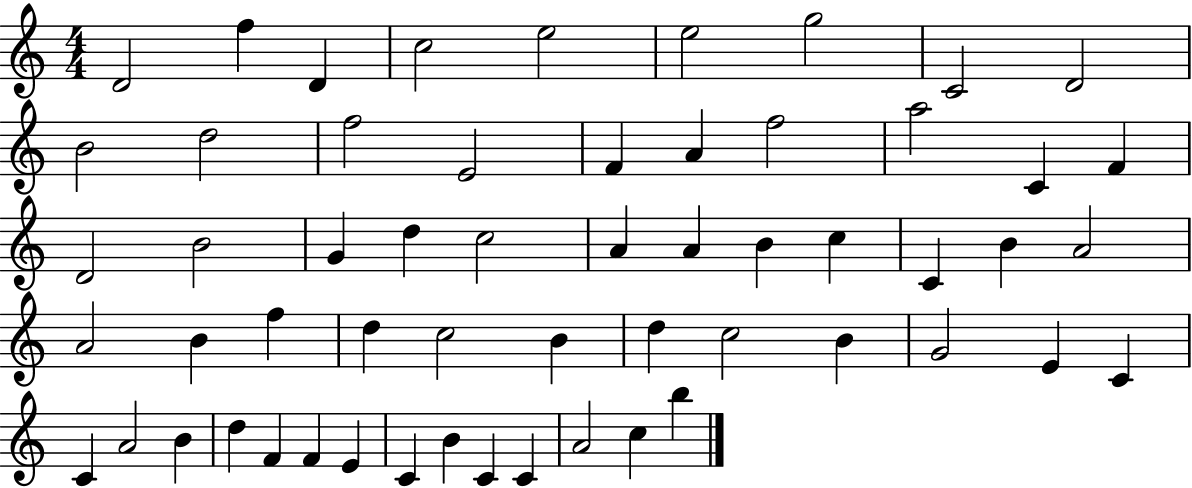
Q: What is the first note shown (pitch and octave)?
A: D4